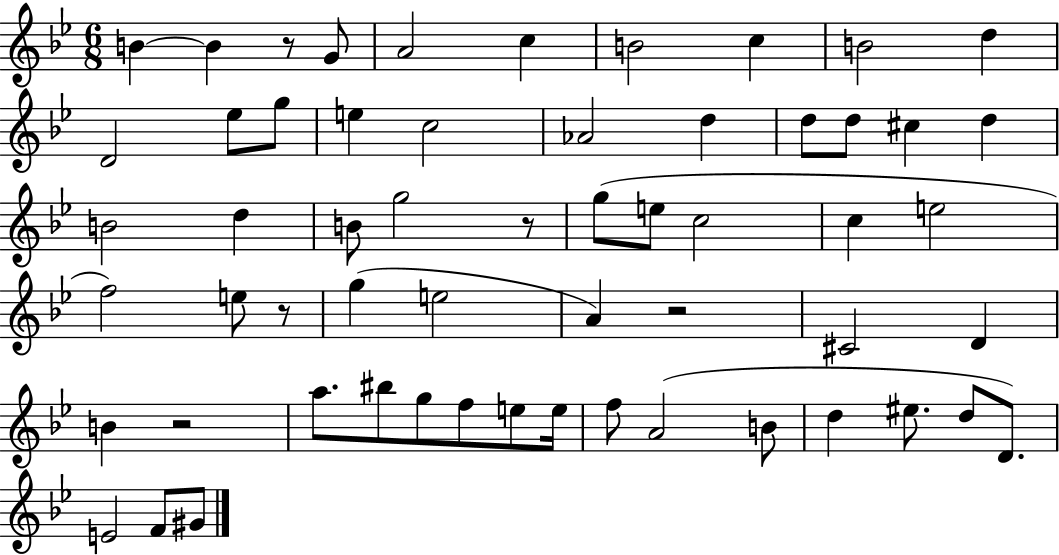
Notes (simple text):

B4/q B4/q R/e G4/e A4/h C5/q B4/h C5/q B4/h D5/q D4/h Eb5/e G5/e E5/q C5/h Ab4/h D5/q D5/e D5/e C#5/q D5/q B4/h D5/q B4/e G5/h R/e G5/e E5/e C5/h C5/q E5/h F5/h E5/e R/e G5/q E5/h A4/q R/h C#4/h D4/q B4/q R/h A5/e. B#5/e G5/e F5/e E5/e E5/s F5/e A4/h B4/e D5/q E#5/e. D5/e D4/e. E4/h F4/e G#4/e